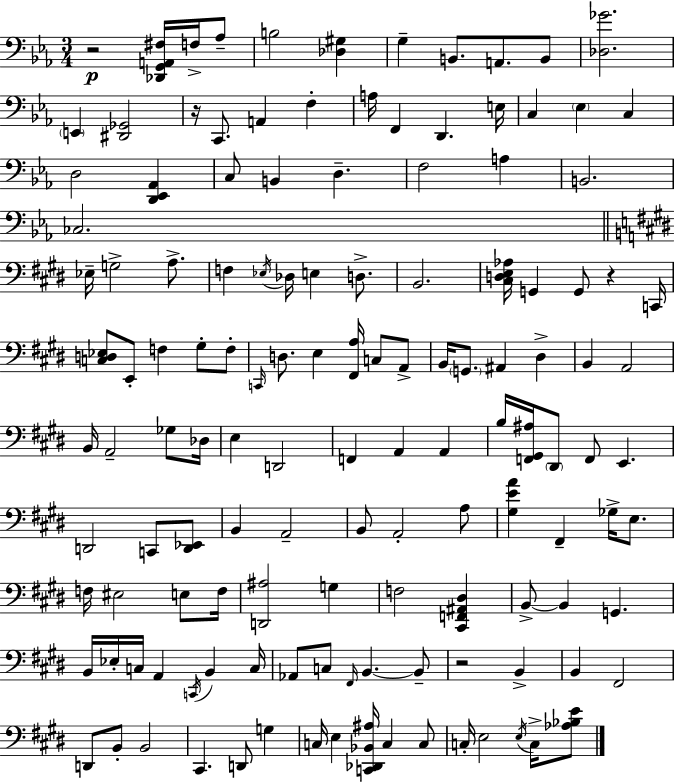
{
  \clef bass
  \numericTimeSignature
  \time 3/4
  \key c \minor
  r2\p <des, g, a, fis>16 f16-> aes8-- | b2 <des gis>4 | g4-- b,8. a,8. b,8 | <des ges'>2. | \break \parenthesize e,4 <dis, ges,>2 | r16 c,8. a,4 f4-. | a16 f,4 d,4. e16 | c4 \parenthesize ees4 c4 | \break d2 <d, ees, aes,>4 | c8 b,4 d4.-- | f2 a4 | b,2. | \break ces2. | \bar "||" \break \key e \major ees16-- g2-> a8.-> | f4 \acciaccatura { ees16 } des16 e4 d8.-> | b,2. | <cis d e aes>16 g,4 g,8 r4 c,16 | \break <c d ees>8 e,8-. f4 gis8-. f8-. | \grace { c,16 } d8. e4 <fis, a>16 c8 a,8-> | b,16 \parenthesize g,8. ais,4 dis4-> | b,4 a,2 | \break b,16 a,2-- ges8 des16 | e4 d,2 | f,4 a,4 a,4 | b16 <f, gis, ais>16 \parenthesize dis,8 f,8 e,4. | \break d,2 c,8 <d, ees,>8 | b,4 a,2-- | b,8 a,2-. a8 | <gis e' a'>4 fis,4-- ges16-> e8. | \break f16 eis2 e8 f16 | <d, ais>2 g4 | f2 <cis, f, ais, dis>4 | b,8->~ b,4 g,4. | \break b,16 ees16-. c16 a,4 \acciaccatura { c,16 } b,4 c16 | aes,8 c8 \grace { fis,16 } b,4.~ b,8-- | r2 b,4-> | b,4 fis,2 | \break d,8 b,8-. b,2 | cis,4. d,8 g4 | c16 e4 <c, des, bes, ais>16 c4 c8 | c16-. e2 \acciaccatura { e16 } c16-> <aes bes e'>8 | \break \bar "|."
}